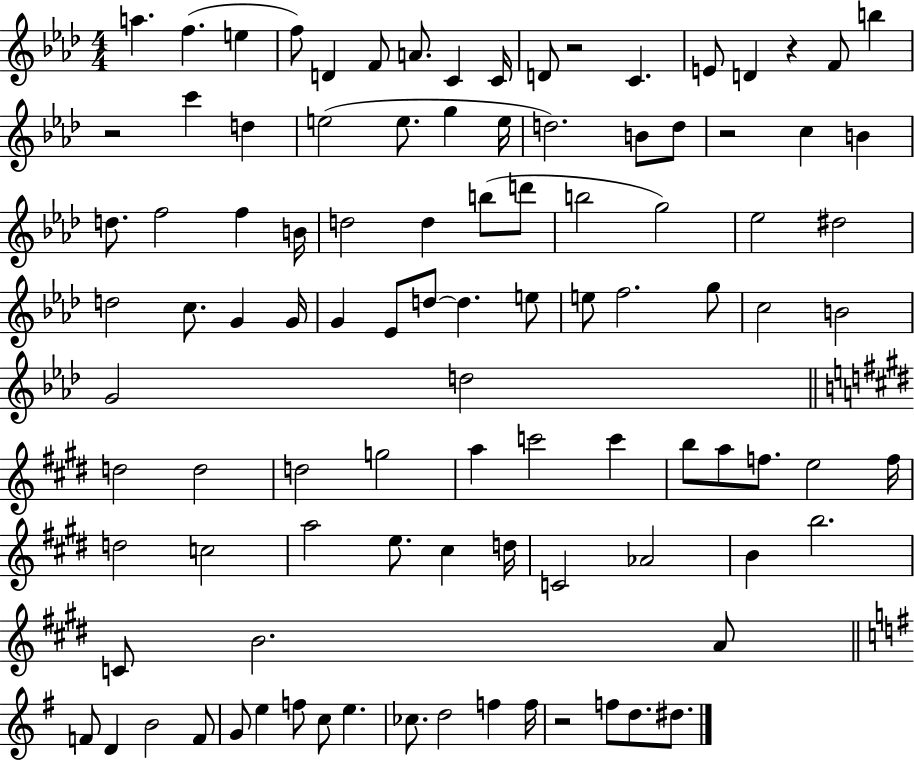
{
  \clef treble
  \numericTimeSignature
  \time 4/4
  \key aes \major
  a''4. f''4.( e''4 | f''8) d'4 f'8 a'8. c'4 c'16 | d'8 r2 c'4. | e'8 d'4 r4 f'8 b''4 | \break r2 c'''4 d''4 | e''2( e''8. g''4 e''16 | d''2.) b'8 d''8 | r2 c''4 b'4 | \break d''8. f''2 f''4 b'16 | d''2 d''4 b''8( d'''8 | b''2 g''2) | ees''2 dis''2 | \break d''2 c''8. g'4 g'16 | g'4 ees'8 d''8~ d''4. e''8 | e''8 f''2. g''8 | c''2 b'2 | \break g'2 d''2 | \bar "||" \break \key e \major d''2 d''2 | d''2 g''2 | a''4 c'''2 c'''4 | b''8 a''8 f''8. e''2 f''16 | \break d''2 c''2 | a''2 e''8. cis''4 d''16 | c'2 aes'2 | b'4 b''2. | \break c'8 b'2. a'8 | \bar "||" \break \key g \major f'8 d'4 b'2 f'8 | g'8 e''4 f''8 c''8 e''4. | ces''8. d''2 f''4 f''16 | r2 f''8 d''8. dis''8. | \break \bar "|."
}